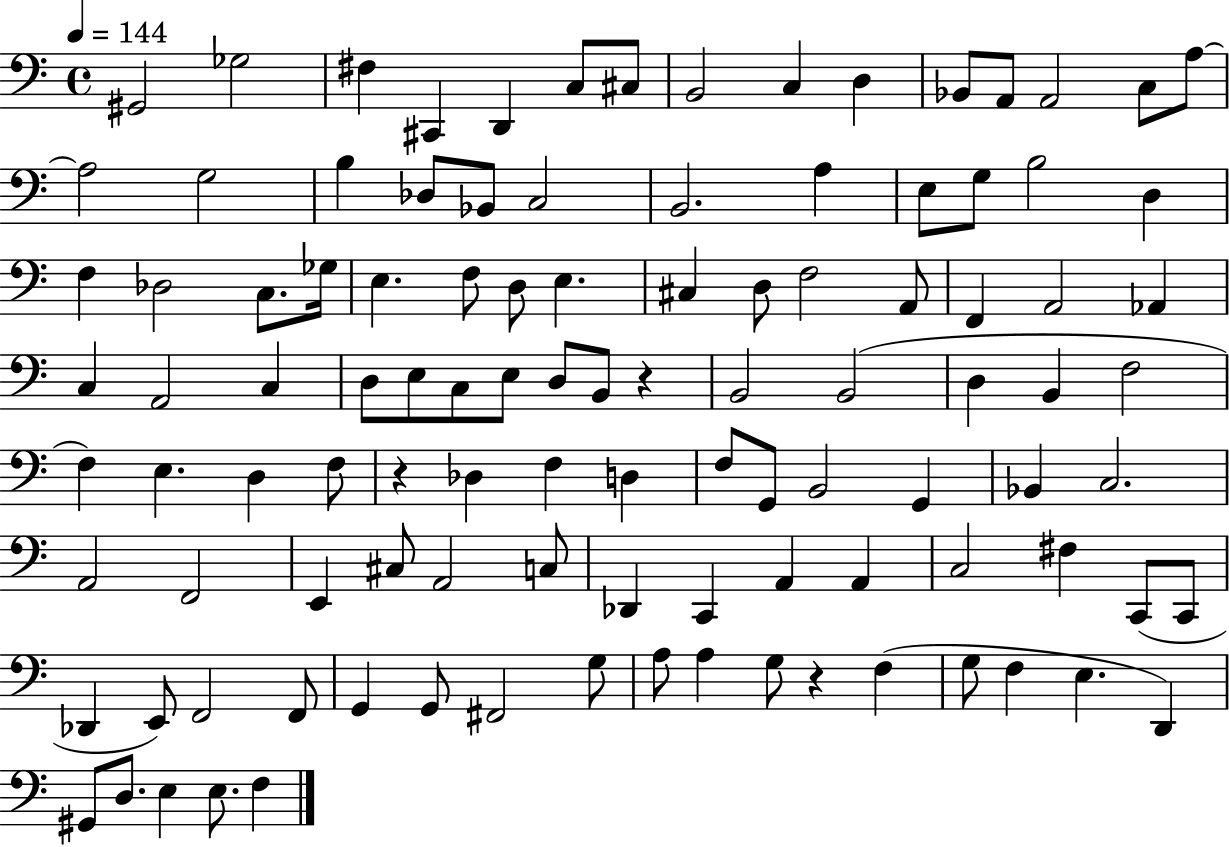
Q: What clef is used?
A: bass